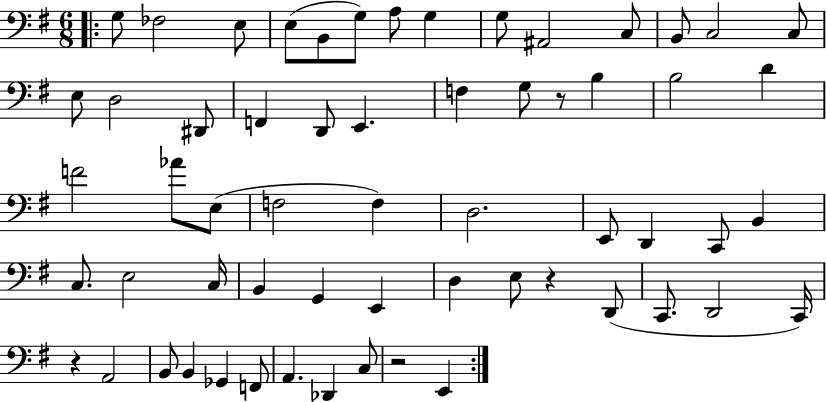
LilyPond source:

{
  \clef bass
  \numericTimeSignature
  \time 6/8
  \key g \major
  \repeat volta 2 { \bar ".|:" g8 fes2 e8 | e8( b,8 g8) a8 g4 | g8 ais,2 c8 | b,8 c2 c8 | \break e8 d2 dis,8 | f,4 d,8 e,4. | f4 g8 r8 b4 | b2 d'4 | \break f'2 aes'8 e8( | f2 f4) | d2. | e,8 d,4 c,8 b,4 | \break c8. e2 c16 | b,4 g,4 e,4 | d4 e8 r4 d,8( | c,8. d,2 c,16) | \break r4 a,2 | b,8 b,4 ges,4 f,8 | a,4. des,4 c8 | r2 e,4 | \break }
}